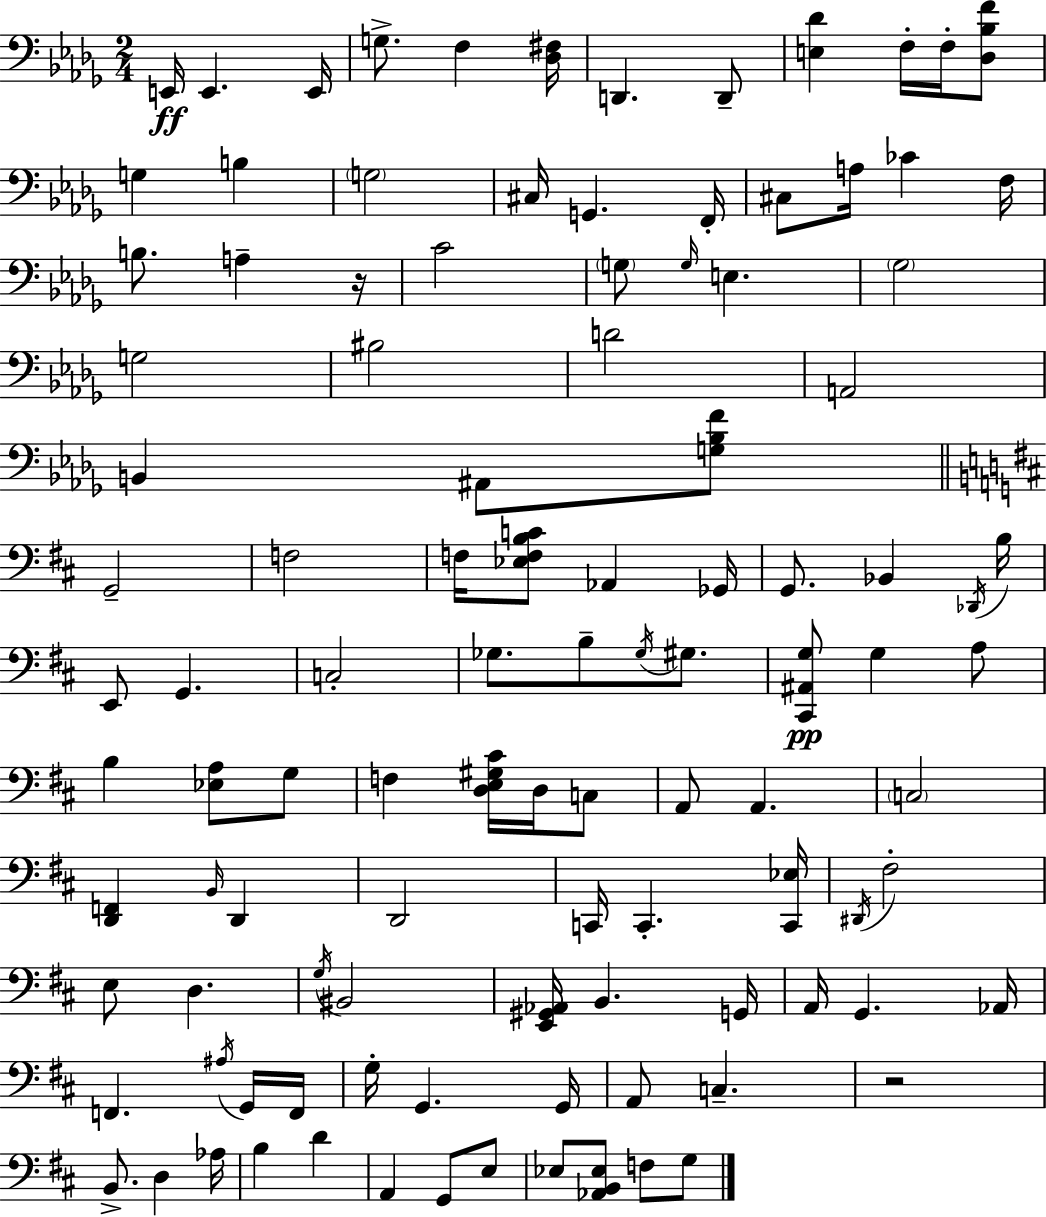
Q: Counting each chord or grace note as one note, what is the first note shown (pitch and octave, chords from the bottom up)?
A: E2